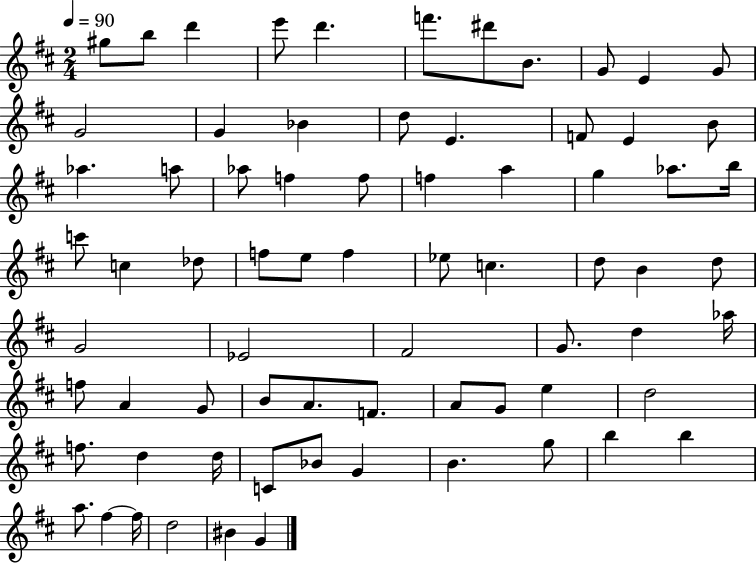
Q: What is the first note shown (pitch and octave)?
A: G#5